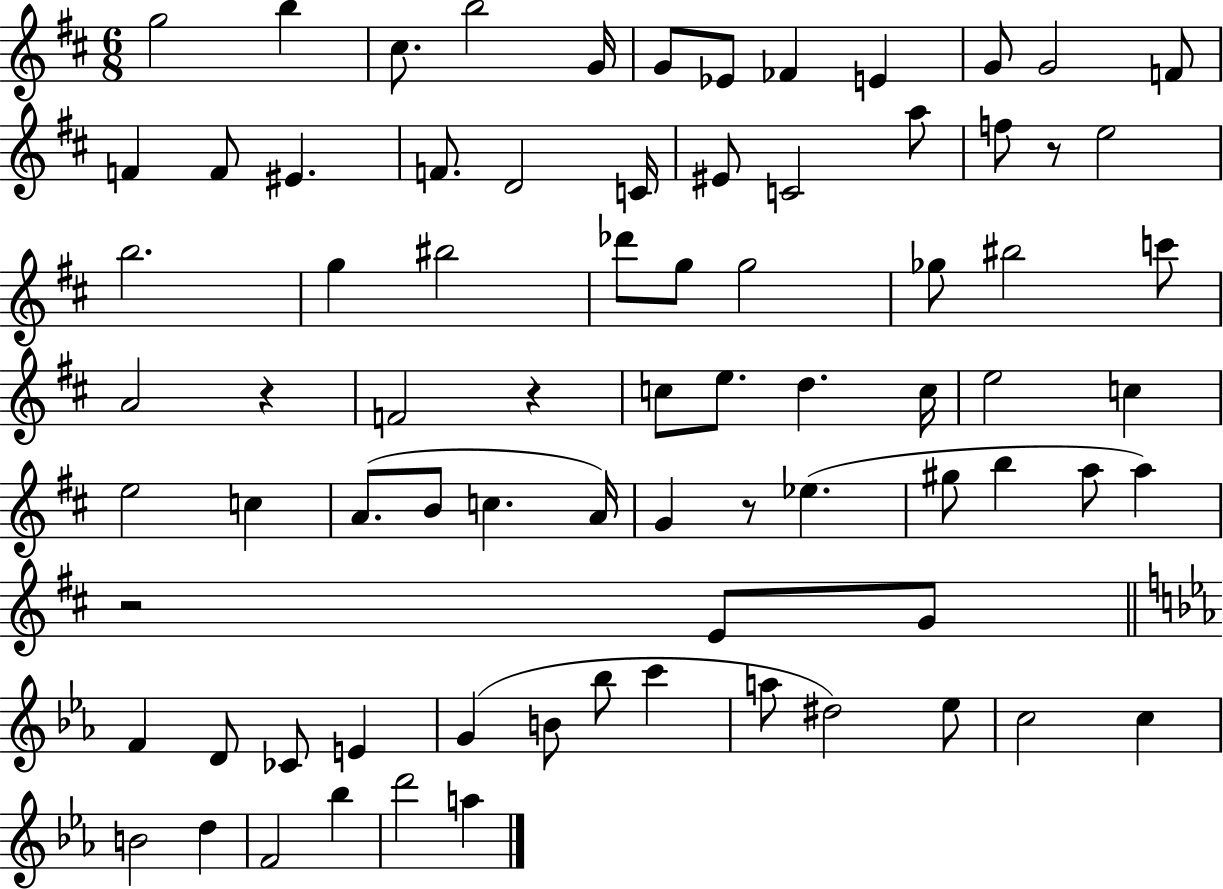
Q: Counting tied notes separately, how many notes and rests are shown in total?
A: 78